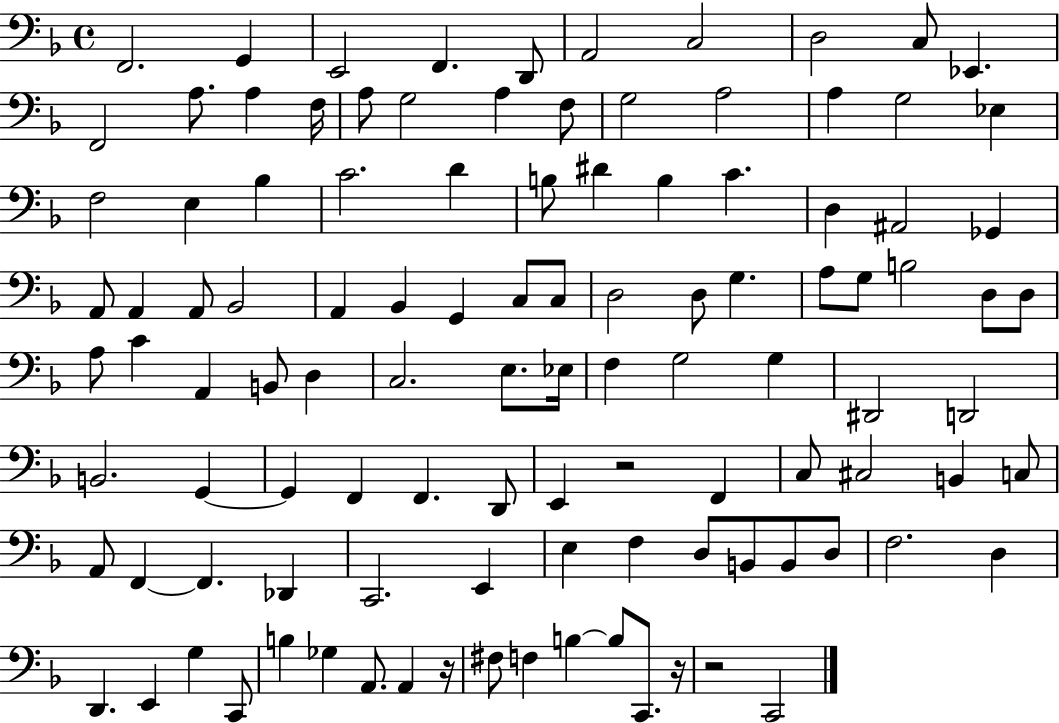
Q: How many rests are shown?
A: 4